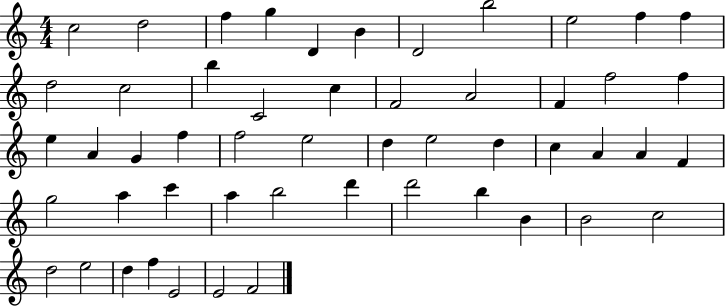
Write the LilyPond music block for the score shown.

{
  \clef treble
  \numericTimeSignature
  \time 4/4
  \key c \major
  c''2 d''2 | f''4 g''4 d'4 b'4 | d'2 b''2 | e''2 f''4 f''4 | \break d''2 c''2 | b''4 c'2 c''4 | f'2 a'2 | f'4 f''2 f''4 | \break e''4 a'4 g'4 f''4 | f''2 e''2 | d''4 e''2 d''4 | c''4 a'4 a'4 f'4 | \break g''2 a''4 c'''4 | a''4 b''2 d'''4 | d'''2 b''4 b'4 | b'2 c''2 | \break d''2 e''2 | d''4 f''4 e'2 | e'2 f'2 | \bar "|."
}